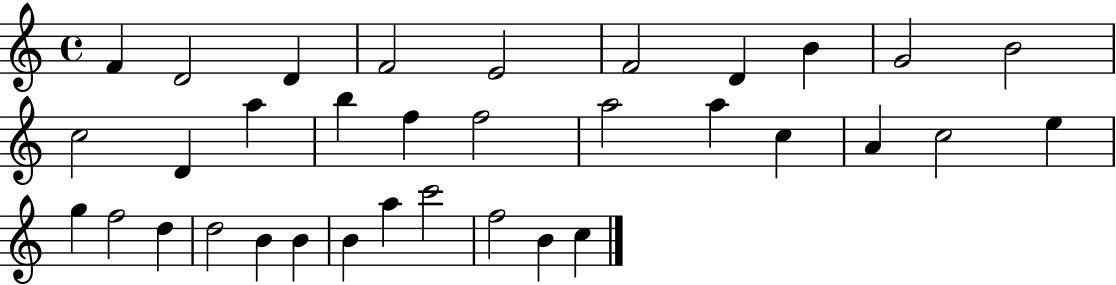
{
  \clef treble
  \time 4/4
  \defaultTimeSignature
  \key c \major
  f'4 d'2 d'4 | f'2 e'2 | f'2 d'4 b'4 | g'2 b'2 | \break c''2 d'4 a''4 | b''4 f''4 f''2 | a''2 a''4 c''4 | a'4 c''2 e''4 | \break g''4 f''2 d''4 | d''2 b'4 b'4 | b'4 a''4 c'''2 | f''2 b'4 c''4 | \break \bar "|."
}